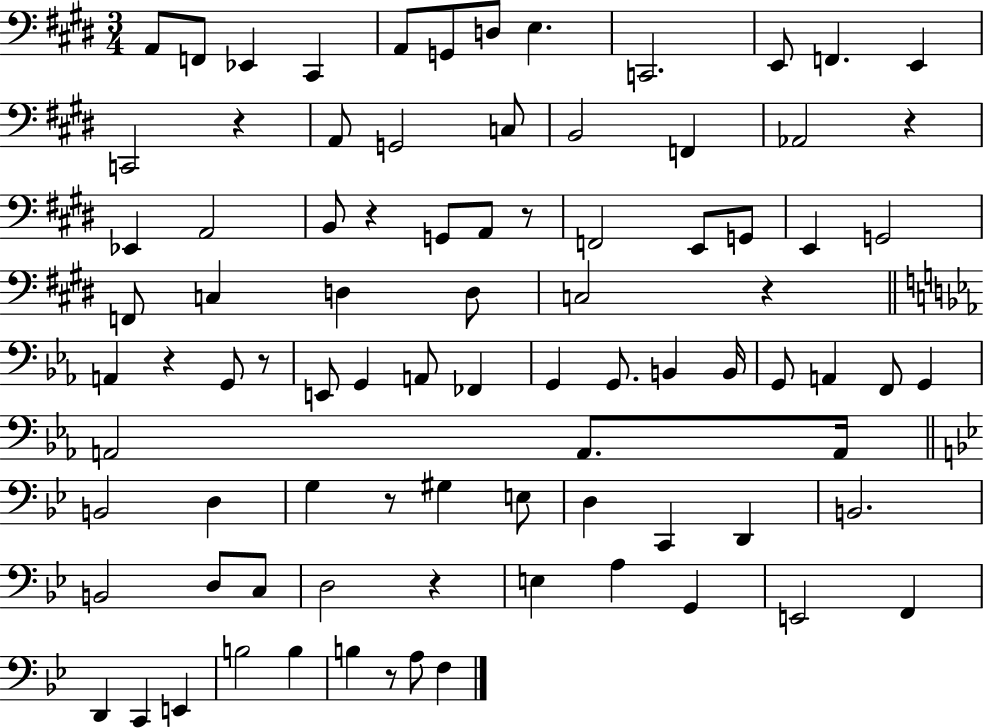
{
  \clef bass
  \numericTimeSignature
  \time 3/4
  \key e \major
  a,8 f,8 ees,4 cis,4 | a,8 g,8 d8 e4. | c,2. | e,8 f,4. e,4 | \break c,2 r4 | a,8 g,2 c8 | b,2 f,4 | aes,2 r4 | \break ees,4 a,2 | b,8 r4 g,8 a,8 r8 | f,2 e,8 g,8 | e,4 g,2 | \break f,8 c4 d4 d8 | c2 r4 | \bar "||" \break \key c \minor a,4 r4 g,8 r8 | e,8 g,4 a,8 fes,4 | g,4 g,8. b,4 b,16 | g,8 a,4 f,8 g,4 | \break a,2 a,8. a,16 | \bar "||" \break \key g \minor b,2 d4 | g4 r8 gis4 e8 | d4 c,4 d,4 | b,2. | \break b,2 d8 c8 | d2 r4 | e4 a4 g,4 | e,2 f,4 | \break d,4 c,4 e,4 | b2 b4 | b4 r8 a8 f4 | \bar "|."
}